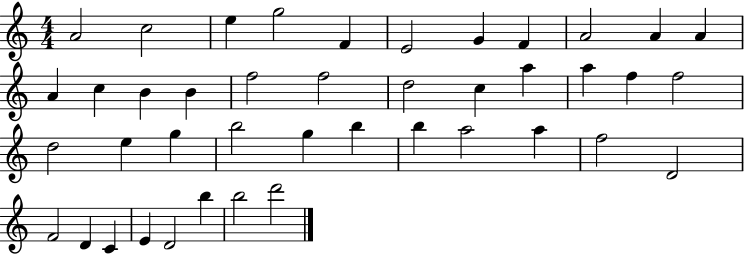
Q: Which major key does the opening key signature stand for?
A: C major